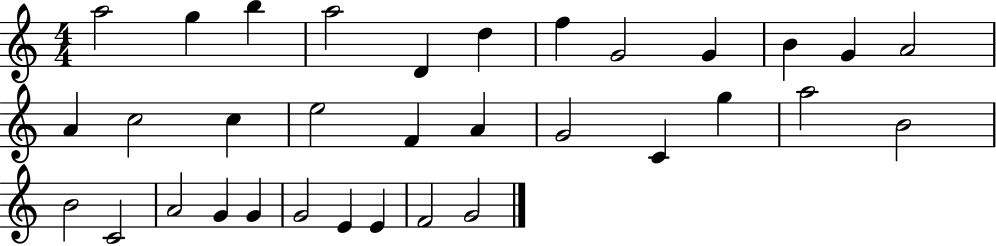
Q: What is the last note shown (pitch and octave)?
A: G4